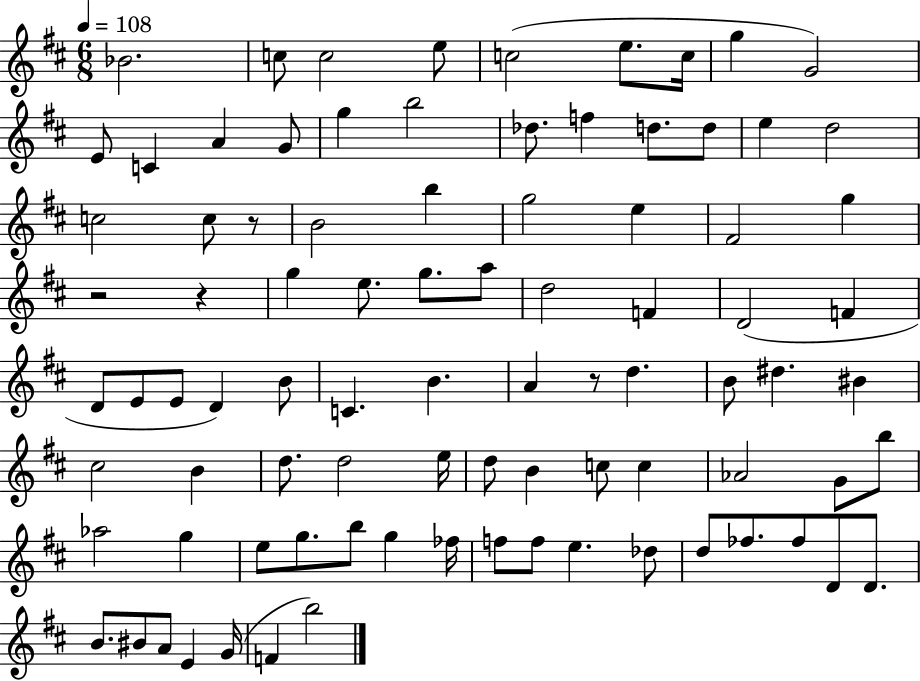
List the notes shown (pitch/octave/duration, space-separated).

Bb4/h. C5/e C5/h E5/e C5/h E5/e. C5/s G5/q G4/h E4/e C4/q A4/q G4/e G5/q B5/h Db5/e. F5/q D5/e. D5/e E5/q D5/h C5/h C5/e R/e B4/h B5/q G5/h E5/q F#4/h G5/q R/h R/q G5/q E5/e. G5/e. A5/e D5/h F4/q D4/h F4/q D4/e E4/e E4/e D4/q B4/e C4/q. B4/q. A4/q R/e D5/q. B4/e D#5/q. B#4/q C#5/h B4/q D5/e. D5/h E5/s D5/e B4/q C5/e C5/q Ab4/h G4/e B5/e Ab5/h G5/q E5/e G5/e. B5/e G5/q Fb5/s F5/e F5/e E5/q. Db5/e D5/e Fb5/e. Fb5/e D4/e D4/e. B4/e. B#4/e A4/e E4/q G4/s F4/q B5/h